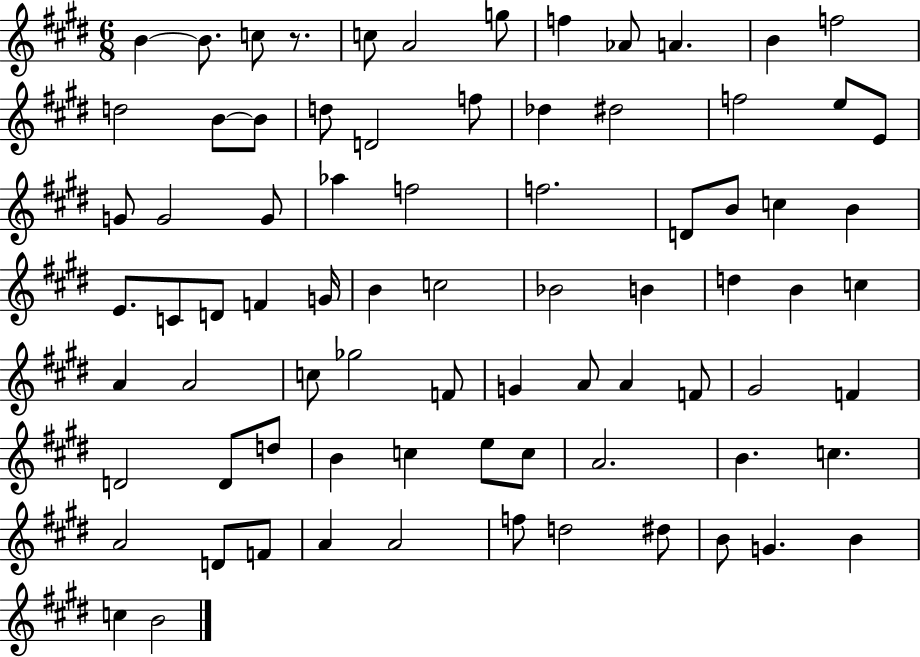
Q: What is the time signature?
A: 6/8